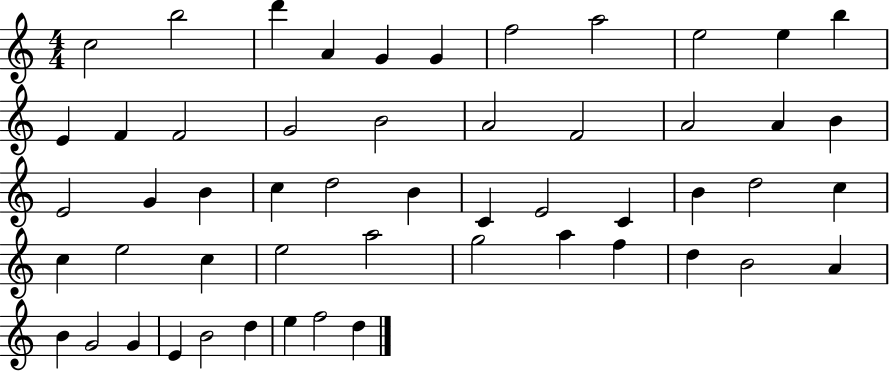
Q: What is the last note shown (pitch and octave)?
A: D5